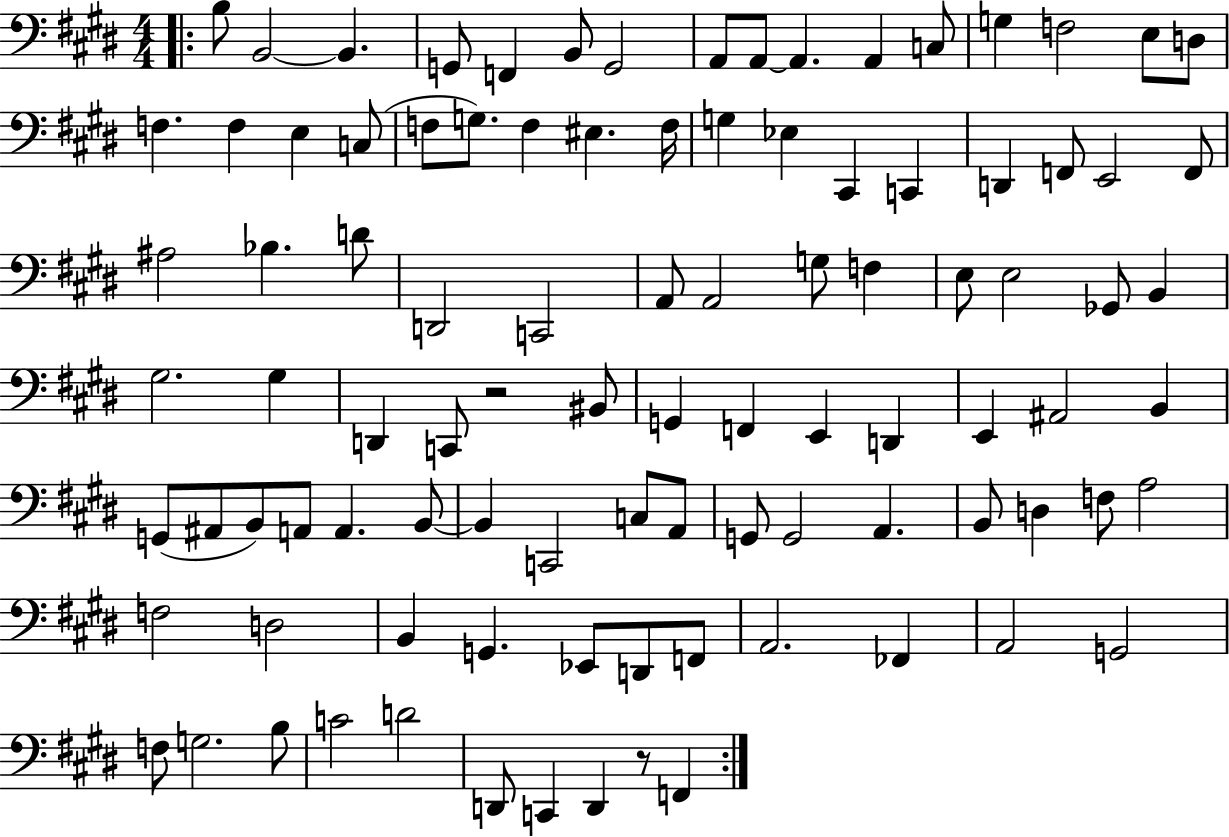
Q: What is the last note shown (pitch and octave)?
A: F2